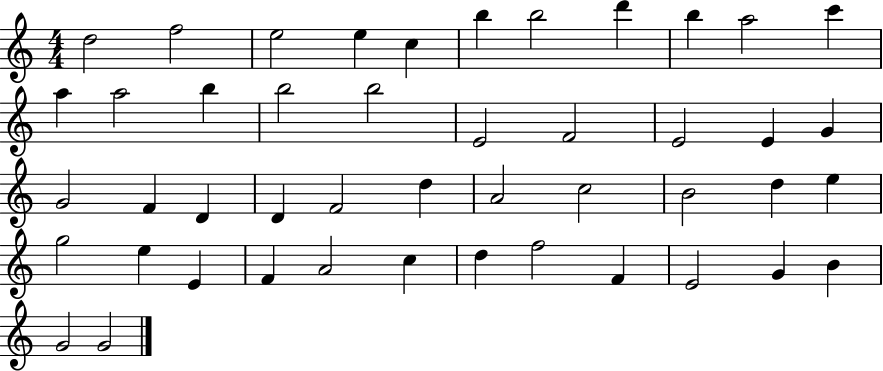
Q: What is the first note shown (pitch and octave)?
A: D5